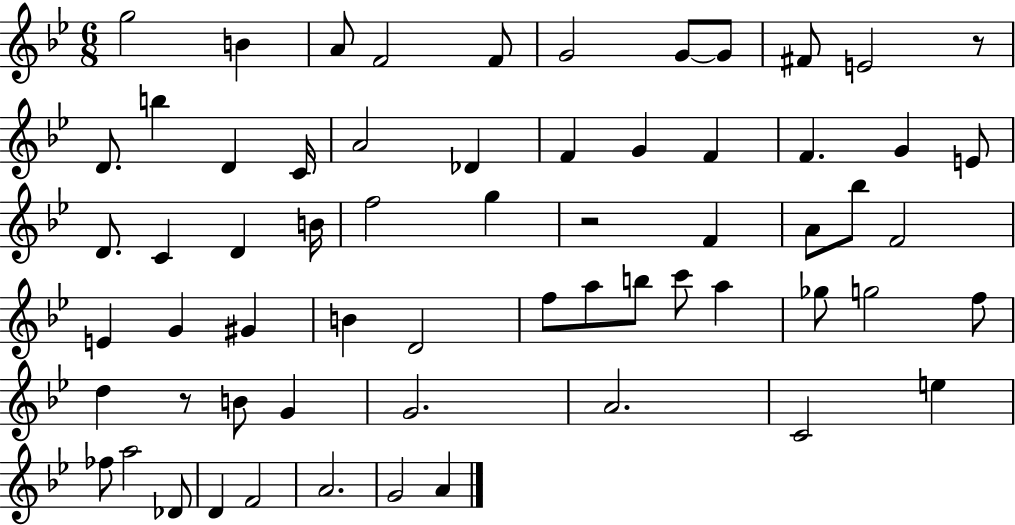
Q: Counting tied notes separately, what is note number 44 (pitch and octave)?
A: G5